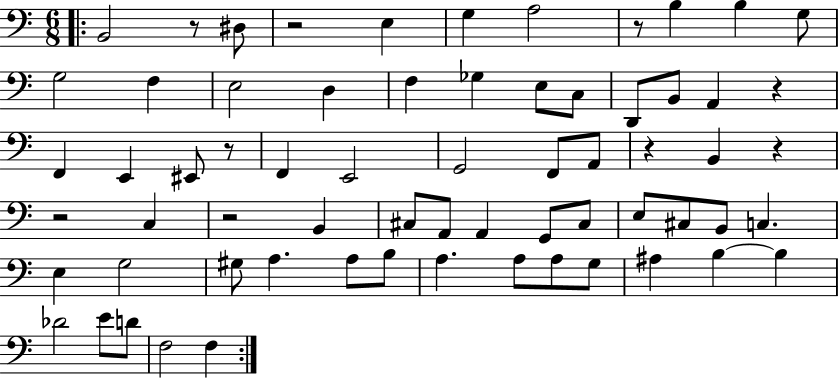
X:1
T:
M:6/8
L:1/8
K:C clef=bass
|: B,,4 z ^D, | z4 E,2 | G,2 A,4 | z B,2 B,2 G, |
G,4 F,2 | E,4 D,2 | F,2 _G,2 E, C, | D,, B,, A,,2 z2 |
F,,2 E,,2 ^E,, z | F,,2 E,,4 | G,,4 F,, A,, | z2 B,,2 z2 |
z4 C,2 | z4 B,,2 | ^C, A,, A,,2 G,, ^C, | E, ^C, B,, =C,3 |
E,2 G,4 | ^G, A,3 A, B, | A,3 A, A, G, | ^A,2 B,2- B,2 |
_D4 E =D | F,4 F,2 :|